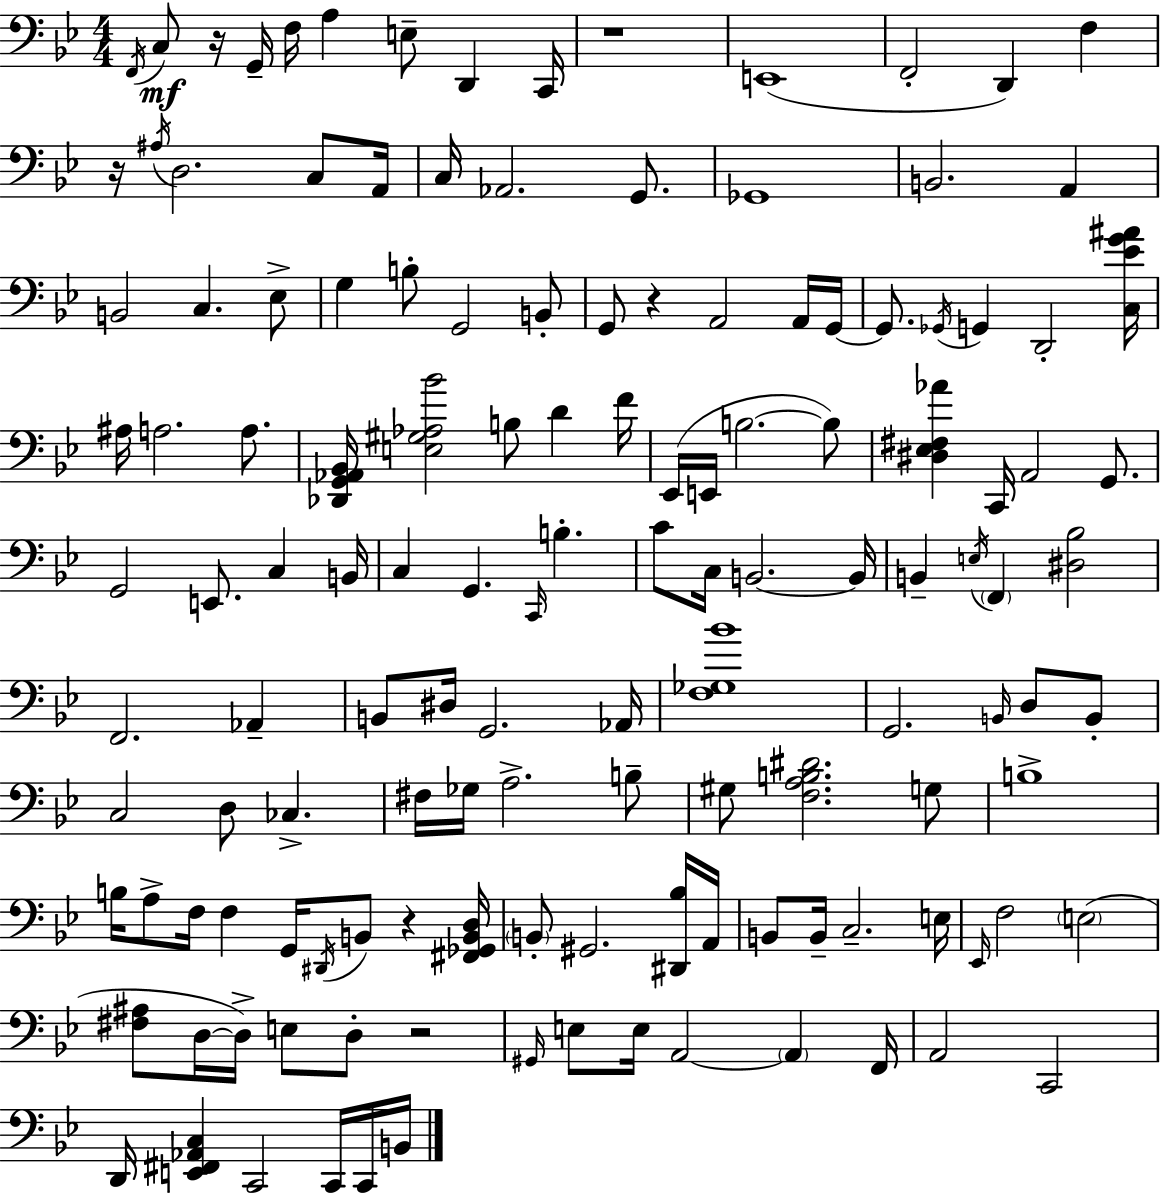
{F2/s} C3/e R/s G2/s F3/s A3/q E3/e D2/q C2/s R/w E2/w F2/h D2/q F3/q R/s {A#3/s} D3/h. C3/e A2/s C3/s Ab2/h. G2/e. Gb2/w B2/h. A2/q B2/h C3/q. Eb3/e G3/q B3/e G2/h B2/e G2/e R/q A2/h A2/s G2/s G2/e. {Gb2/s} G2/q D2/h [C3,Eb4,G4,A#4]/s A#3/s A3/h. A3/e. [Db2,G2,Ab2,Bb2]/s [E3,G#3,Ab3,Bb4]/h B3/e D4/q F4/s Eb2/s E2/s B3/h. B3/e [D#3,Eb3,F#3,Ab4]/q C2/s A2/h G2/e. G2/h E2/e. C3/q B2/s C3/q G2/q. {C2/s} B3/q. C4/e C3/s B2/h. B2/s B2/q {E3/s} F2/q [D#3,Bb3]/h F2/h. Ab2/q B2/e D#3/s G2/h. Ab2/s [F3,Gb3,Bb4]/w G2/h. {B2/s} D3/e B2/e C3/h D3/e Cb3/q. F#3/s Gb3/s A3/h. B3/e G#3/e [F3,A3,B3,D#4]/h. G3/e B3/w B3/s A3/e F3/s F3/q G2/s {D#2/s} B2/e R/q [F#2,Gb2,B2,D3]/s B2/e G#2/h. [D#2,Bb3]/s A2/s B2/e B2/s C3/h. E3/s {Eb2/s} F3/h E3/h [F#3,A#3]/e D3/s D3/s E3/e D3/e R/h {G#2/s} E3/e E3/s A2/h A2/q F2/s A2/h C2/h D2/s [E2,F#2,Ab2,C3]/q C2/h C2/s C2/s B2/s